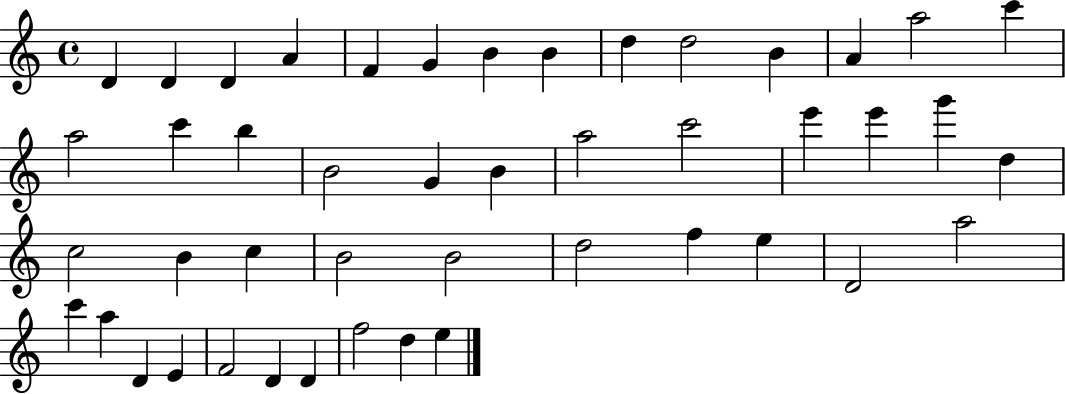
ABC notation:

X:1
T:
M:C
L:1/8
K:C
D2 D2 D2 A2 | F2 G2 B2 B2 | d2 d4 B2 | A2 a4 c'2 |
a4 c'2 b2 | B4 G2 B2 | a4 c'4 | e'2 e'2 g'2 d2 |
c4 B2 c2 | B4 B4 | d4 f2 e2 | D4 a4 |
c'2 a2 D2 E2 | F4 D2 D2 | f4 d2 e2 |]